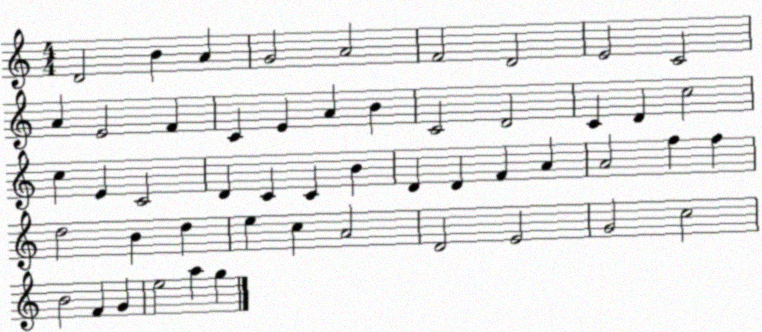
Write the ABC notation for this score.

X:1
T:
M:4/4
L:1/8
K:C
D4 B2 A2 | G4 A4 | F4 D4 | E4 C4 |
A2 E4 F2 | C2 E2 A2 B2 | C4 D4 | C2 D2 c4 |
c2 E2 C4 | D2 C2 C2 B2 | D2 D2 F2 A2 | A4 f2 f2 |
d4 B2 d2 | e2 c2 A4 | D4 E4 | G4 c4 |
B4 F2 G2 | e4 a2 g2 |]